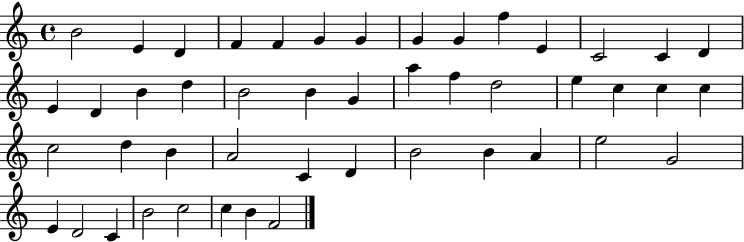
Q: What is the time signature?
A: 4/4